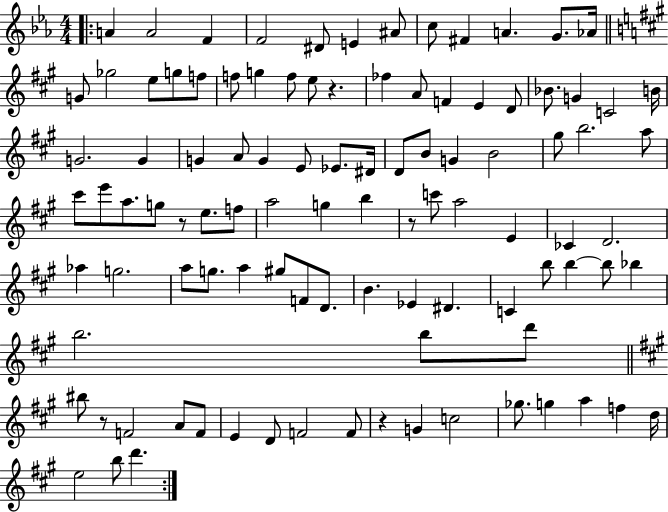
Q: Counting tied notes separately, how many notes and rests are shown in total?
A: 101